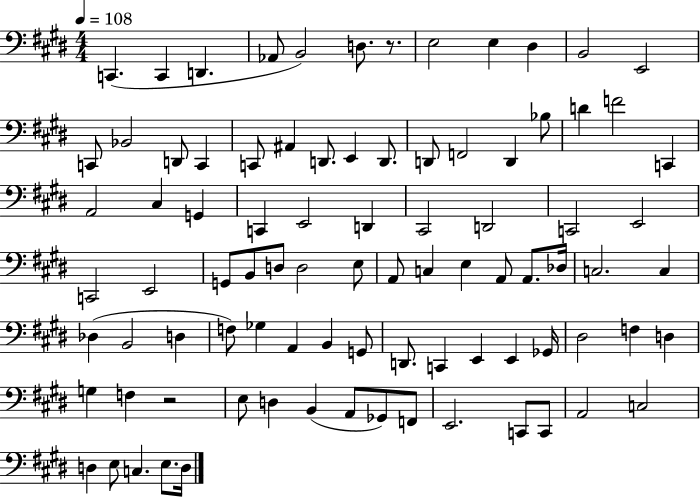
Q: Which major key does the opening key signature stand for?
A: E major